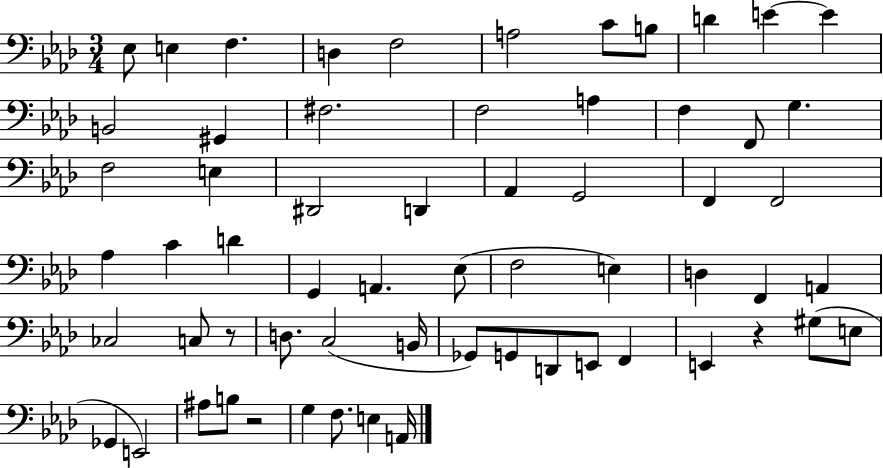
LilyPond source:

{
  \clef bass
  \numericTimeSignature
  \time 3/4
  \key aes \major
  ees8 e4 f4. | d4 f2 | a2 c'8 b8 | d'4 e'4~ e'4 | \break b,2 gis,4 | fis2. | f2 a4 | f4 f,8 g4. | \break f2 e4 | dis,2 d,4 | aes,4 g,2 | f,4 f,2 | \break aes4 c'4 d'4 | g,4 a,4. ees8( | f2 e4) | d4 f,4 a,4 | \break ces2 c8 r8 | d8. c2( b,16 | ges,8) g,8 d,8 e,8 f,4 | e,4 r4 gis8( e8 | \break ges,4 e,2) | ais8 b8 r2 | g4 f8. e4 a,16 | \bar "|."
}